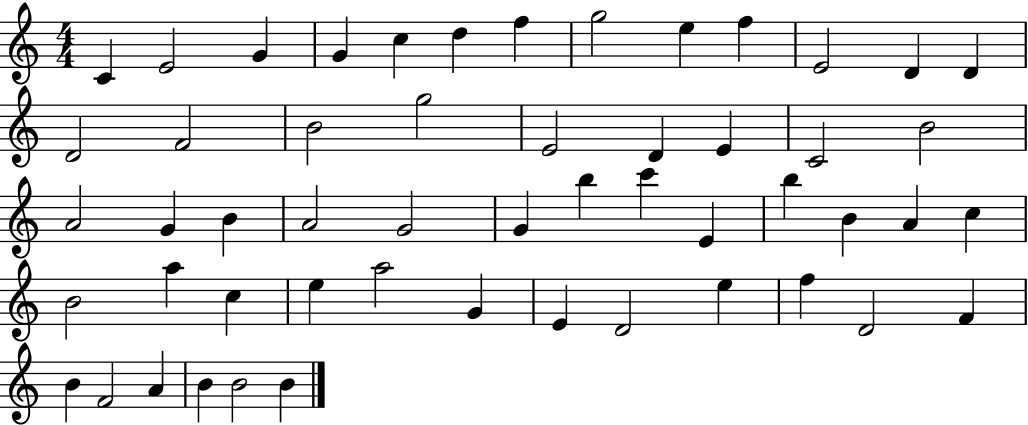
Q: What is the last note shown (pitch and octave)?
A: B4